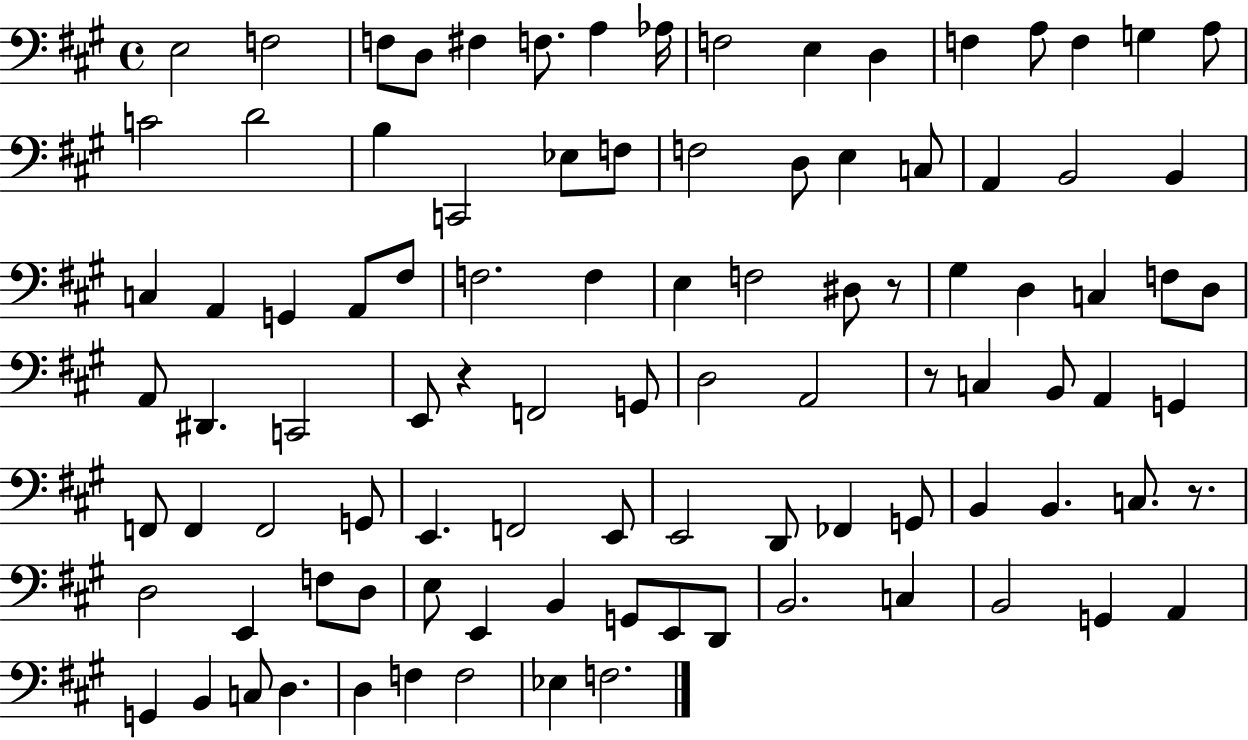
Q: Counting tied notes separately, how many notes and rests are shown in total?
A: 98